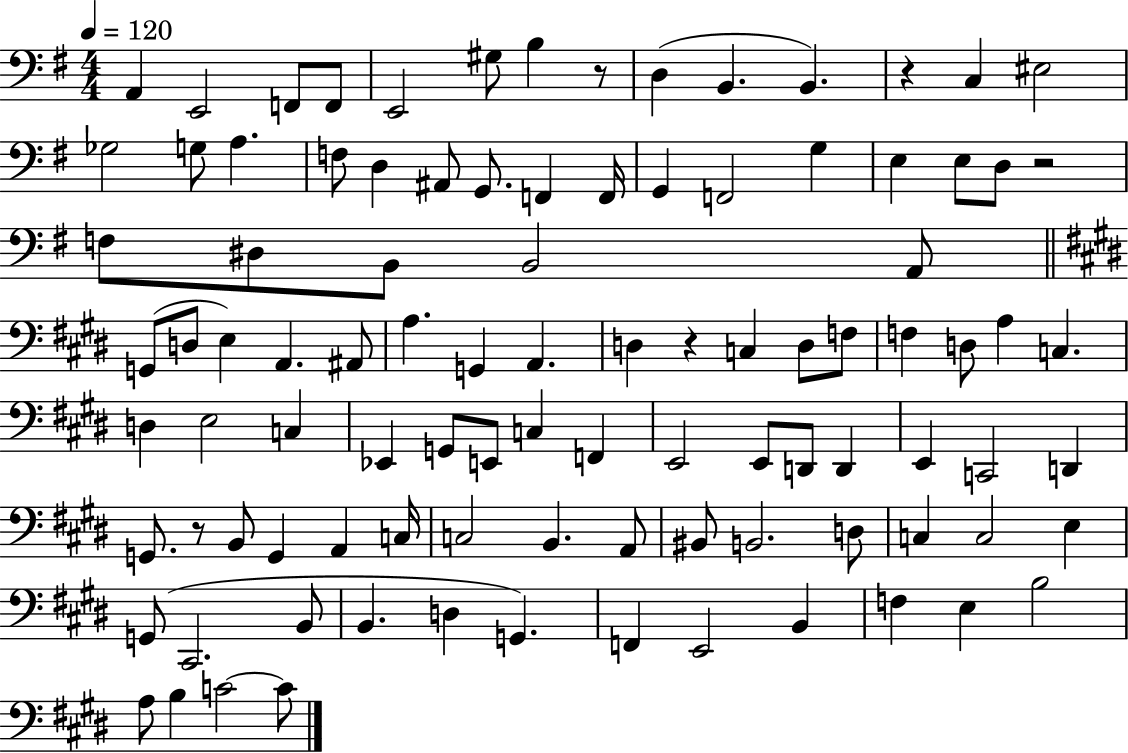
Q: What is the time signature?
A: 4/4